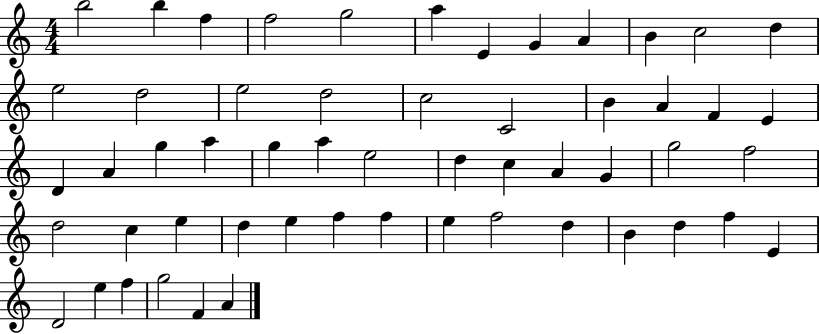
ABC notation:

X:1
T:
M:4/4
L:1/8
K:C
b4 b2 f2 | f4 g4 | a2 E2 G2 A2 | B2 c4 d2 |
e4 d4 | e4 d4 | c4 C4 | B2 A2 F2 E2 |
D2 A2 g2 a2 | g2 a2 e4 | d2 c2 A2 G2 | g4 f4 |
d4 c2 e2 | d2 e2 f2 f2 | e2 f4 d2 | B2 d2 f2 E2 |
D4 e2 f2 | g4 F2 A2 |]